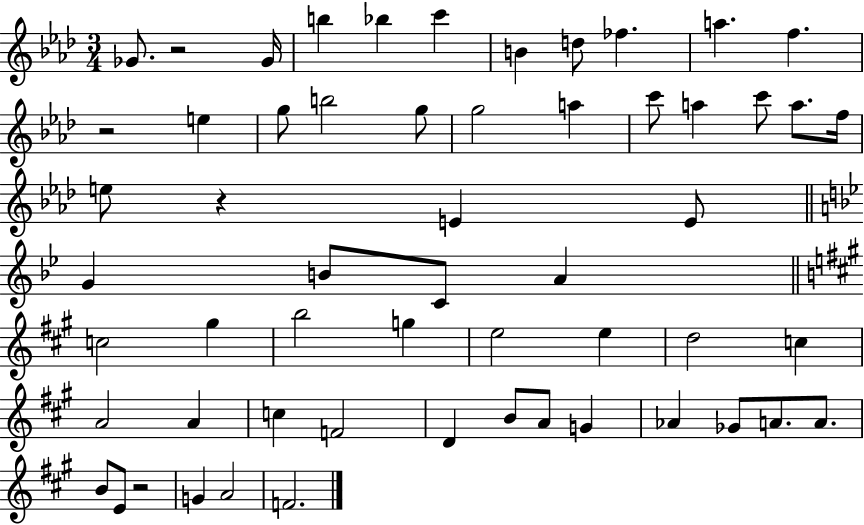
{
  \clef treble
  \numericTimeSignature
  \time 3/4
  \key aes \major
  ges'8. r2 ges'16 | b''4 bes''4 c'''4 | b'4 d''8 fes''4. | a''4. f''4. | \break r2 e''4 | g''8 b''2 g''8 | g''2 a''4 | c'''8 a''4 c'''8 a''8. f''16 | \break e''8 r4 e'4 e'8 | \bar "||" \break \key bes \major g'4 b'8 c'8 a'4 | \bar "||" \break \key a \major c''2 gis''4 | b''2 g''4 | e''2 e''4 | d''2 c''4 | \break a'2 a'4 | c''4 f'2 | d'4 b'8 a'8 g'4 | aes'4 ges'8 a'8. a'8. | \break b'8 e'8 r2 | g'4 a'2 | f'2. | \bar "|."
}